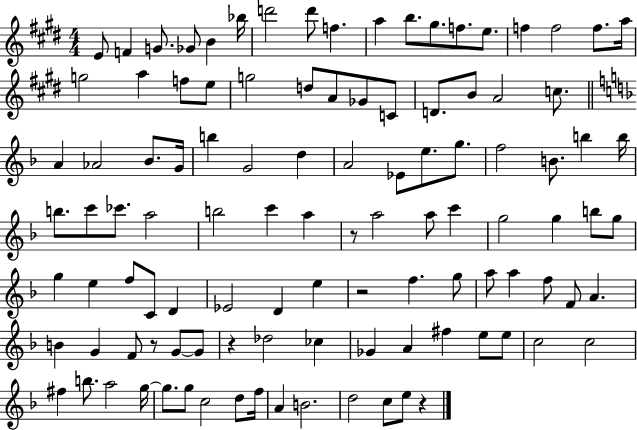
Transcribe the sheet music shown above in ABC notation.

X:1
T:
M:4/4
L:1/8
K:E
E =F2 =G3/2 _G B2 _b/2 | =d'4 =d' =f3 | a2 b3/2 g3/2 =f3/2 e3/2 | =f2 =f4 =f3/2 a/2 |
=g4 a2 =f e | =g4 =d A _G =C | =D3/2 B A4 =c3/2 ||
K:F
A2 _A4 B3/2 G/2 | =b2 G4 d2 | A4 _E =e3/2 g3/2 | f4 =B3/2 =b2 =b/2 |
=b3/2 c' _c'3/2 a4 | =b4 c'2 a2 | z a4 a c'2 | g4 g2 =b g |
g2 e2 f C D2 | _E4 D2 =e2 | z4 f3 g | a a2 f F A3 |
=B2 G2 F z G- G | z2 _d4 _c2 | _G2 A2 ^f2 e e | c4 c4 |
^f2 =b3/2 a4 g/2- | g3/2 g c4 d f/2 | A2 =B6 | d4 c e z2 |]